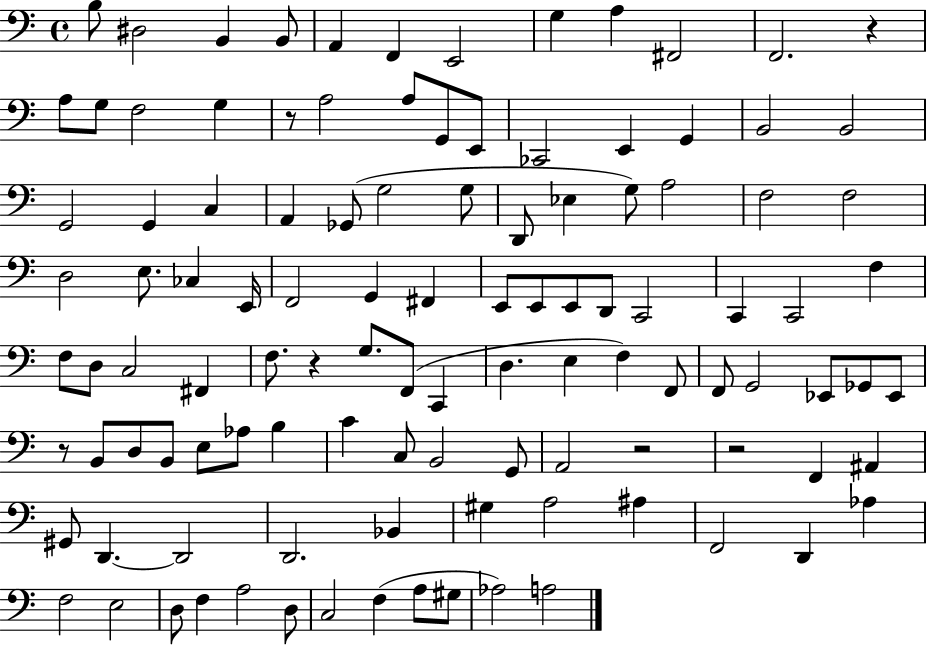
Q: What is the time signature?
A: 4/4